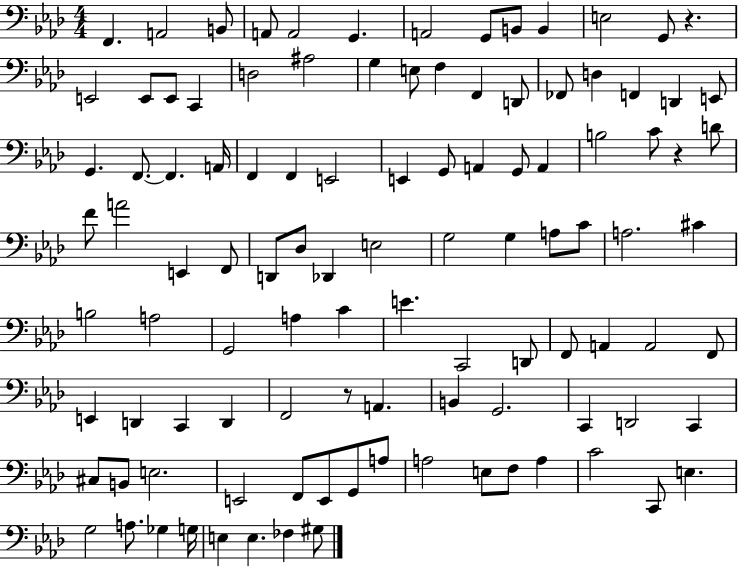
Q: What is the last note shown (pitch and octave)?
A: G#3